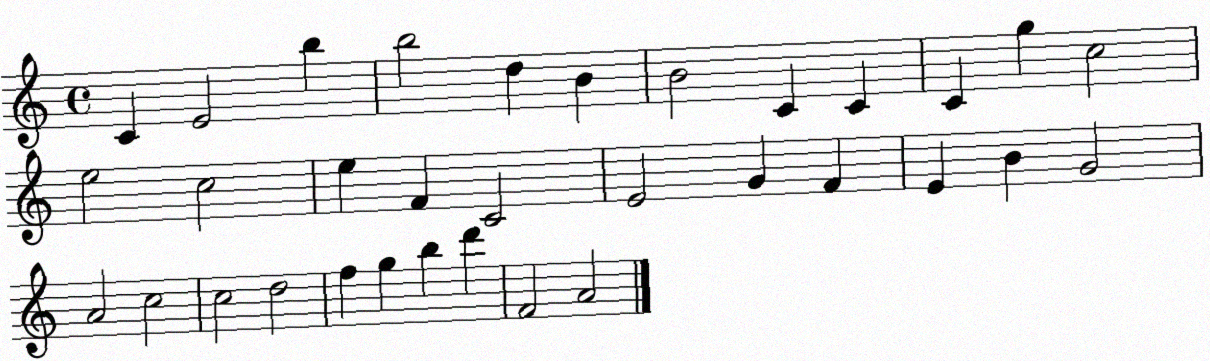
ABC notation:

X:1
T:
M:C
L:1/8
K:C
C2 E4 b2 | b4 d2 B2 | B4 C2 C2 | C2 g2 c4 |
e4 c4 | e2 F2 C4 | E4 G2 F2 | E2 B2 G4 |
A4 c4 | c4 d4 | f2 g2 b2 d'2 | F4 A4 |]